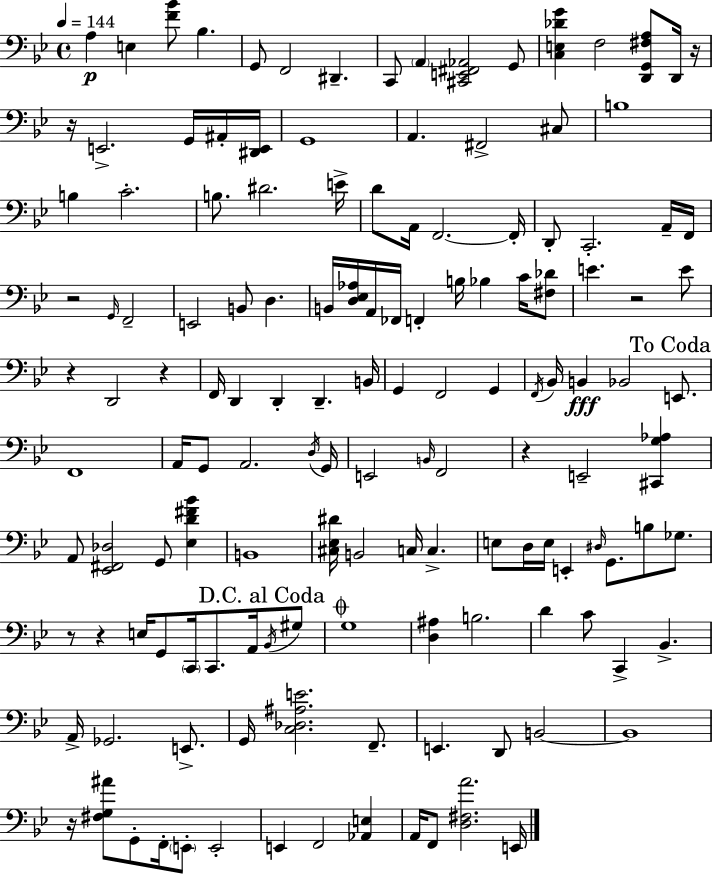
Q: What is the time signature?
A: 4/4